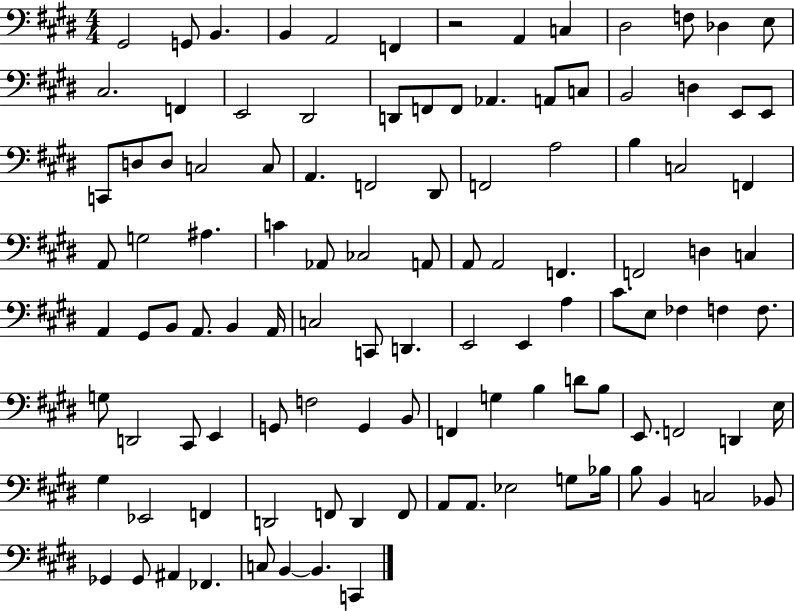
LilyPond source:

{
  \clef bass
  \numericTimeSignature
  \time 4/4
  \key e \major
  gis,2 g,8 b,4. | b,4 a,2 f,4 | r2 a,4 c4 | dis2 f8 des4 e8 | \break cis2. f,4 | e,2 dis,2 | d,8 f,8 f,8 aes,4. a,8 c8 | b,2 d4 e,8 e,8 | \break c,8 d8 d8 c2 c8 | a,4. f,2 dis,8 | f,2 a2 | b4 c2 f,4 | \break a,8 g2 ais4. | c'4 aes,8 ces2 a,8 | a,8 a,2 f,4. | f,2 d4 c4 | \break a,4 gis,8 b,8 a,8. b,4 a,16 | c2 c,8 d,4. | e,2 e,4 a4 | cis'8. e8 fes4 f4 f8. | \break g8 d,2 cis,8 e,4 | g,8 f2 g,4 b,8 | f,4 g4 b4 d'8 b8 | e,8. f,2 d,4 e16 | \break gis4 ees,2 f,4 | d,2 f,8 d,4 f,8 | a,8 a,8. ees2 g8 bes16 | b8 b,4 c2 bes,8 | \break ges,4 ges,8 ais,4 fes,4. | c8 b,4~ b,4. c,4 | \bar "|."
}